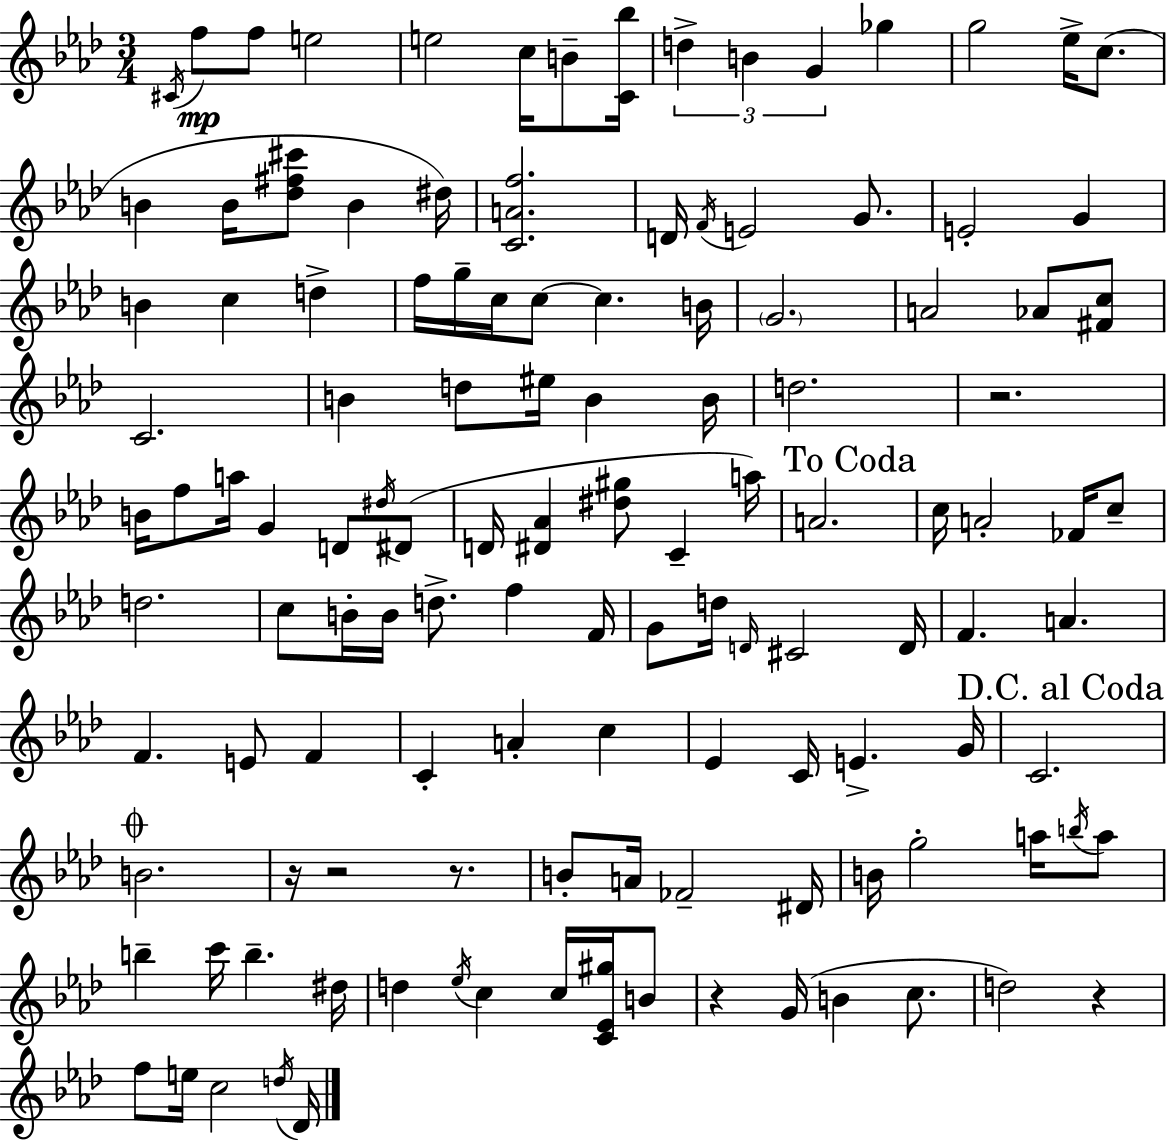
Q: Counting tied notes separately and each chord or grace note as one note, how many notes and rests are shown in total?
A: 124